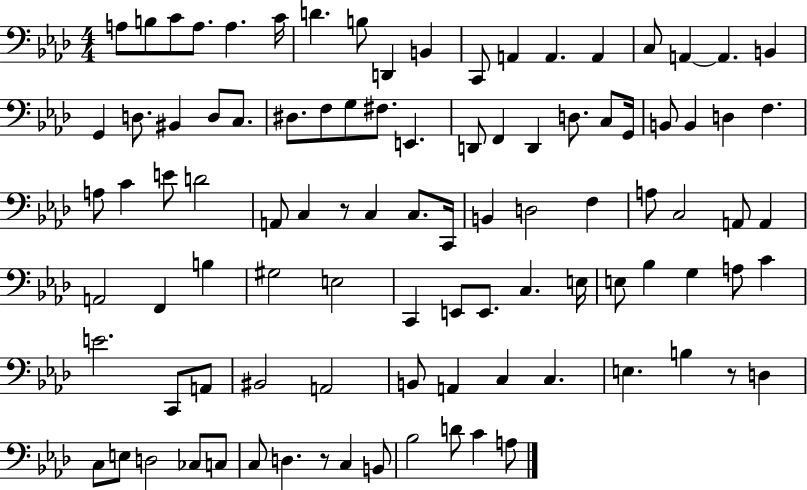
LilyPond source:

{
  \clef bass
  \numericTimeSignature
  \time 4/4
  \key aes \major
  a8 b8 c'8 a8. a4. c'16 | d'4. b8 d,4 b,4 | c,8 a,4 a,4. a,4 | c8 a,4~ a,4. b,4 | \break g,4 d8. bis,4 d8 c8. | dis8. f8 g8 fis8. e,4. | d,8 f,4 d,4 d8. c8 g,16 | b,8 b,4 d4 f4. | \break a8 c'4 e'8 d'2 | a,8 c4 r8 c4 c8. c,16 | b,4 d2 f4 | a8 c2 a,8 a,4 | \break a,2 f,4 b4 | gis2 e2 | c,4 e,8 e,8. c4. e16 | e8 bes4 g4 a8 c'4 | \break e'2. c,8 a,8 | bis,2 a,2 | b,8 a,4 c4 c4. | e4. b4 r8 d4 | \break c8 e8 d2 ces8 c8 | c8 d4. r8 c4 b,8 | bes2 d'8 c'4 a8 | \bar "|."
}